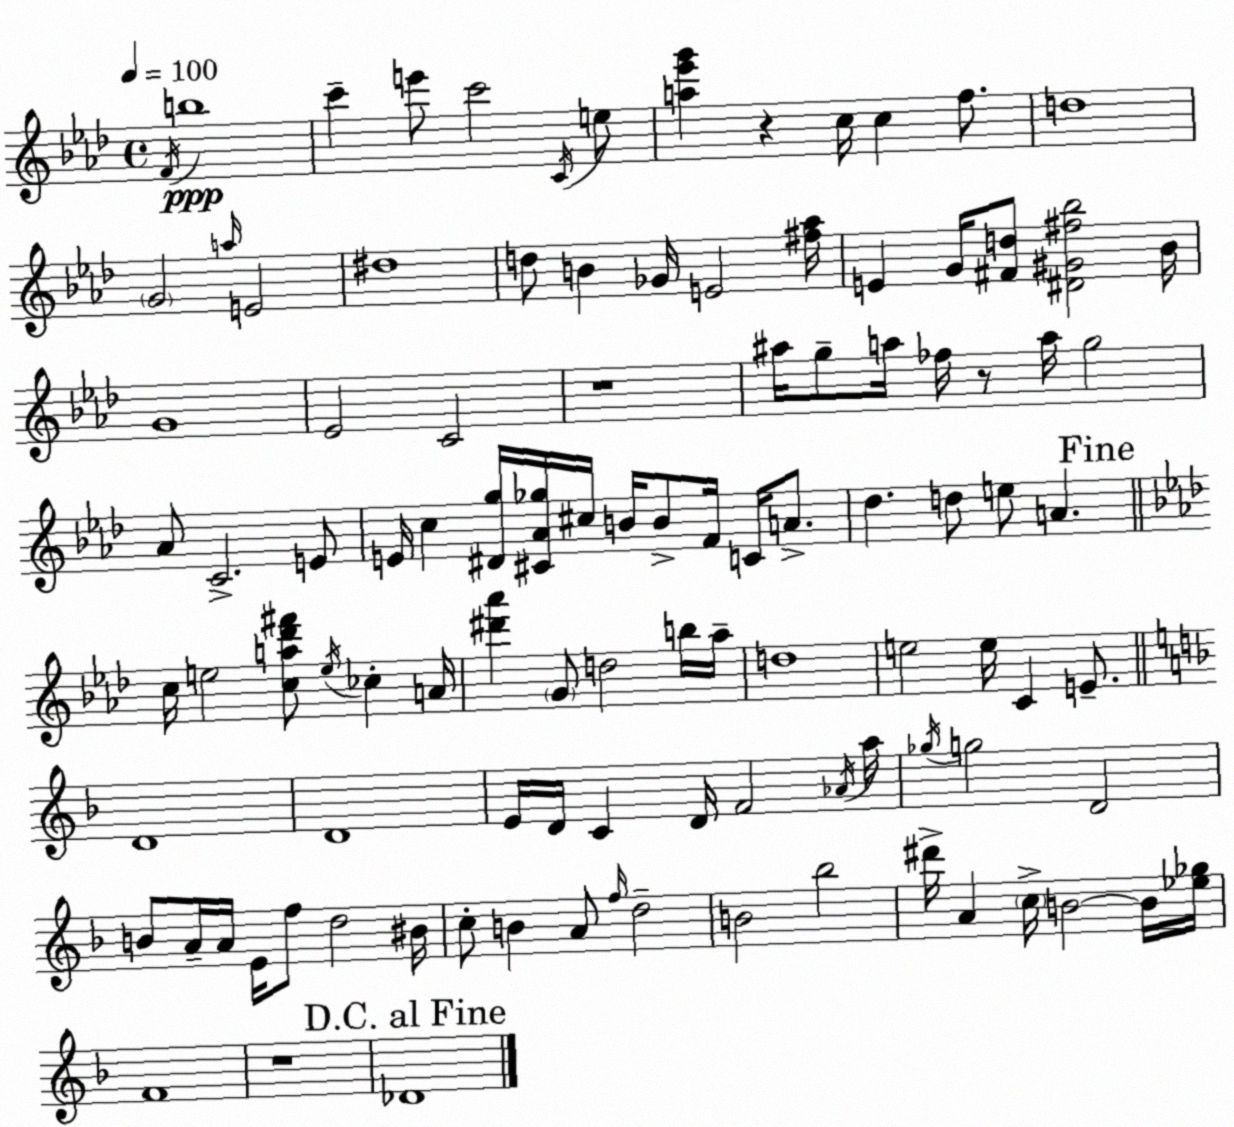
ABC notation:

X:1
T:
M:C
L:1/8
Q:1/4=100
K:Ab
{/F/2} !ppp!=b8 | !tenuto!c'2 =e' c'4 {/C/2} =e | [=ae'g']2 z2 c/2 c2 f3/2 | =d8 |
G4 {=a/2} =E4 | ^d8 | =d =B2 _G/2 =E4 [^fa]/2 | =E2 G/2 [^F=d] [^D^G^fb]4 B/2 |
G8 | E4 C4 | z8 | ^a/2 !tenuto!g =a/2 _f/2 z =a/2 g4 |
A !accent!C6 =E | =E/2 c2 [^Dg]/2 [^CA_g]/2 ^c/2 =B/2 !accent!=B F/2 =C/2 !accent!=A3/2 | d3 =d =e =A3 "^Fine"||
K:Ab
c/2 =e4 [c=ad'^f'] {/=e/2} ._c2 =A/2 | [^d'a']2 G =d4 =b/2 !tenuto!a/2 | =d8 | =e4 =e/2 C2 !tenuto!=E3/2 ||
K:F
D8 | D8 | E/2 D/2 C2 D/2 F4 {/_A/2} =a/2 | {/_g/2} =g4 D4 |
=B !tenuto!A/2 A/2 E/2 f d4 ^B/2 | .c =B2 A {f/2} !tenuto!d4 | =B4 _b4 | !accent!^d'/2 A2 !accent!c/2 =B4- =B/2 [_e_g]/2 |
F8 | z8 | _D8 "^D.C. al Fine"|]